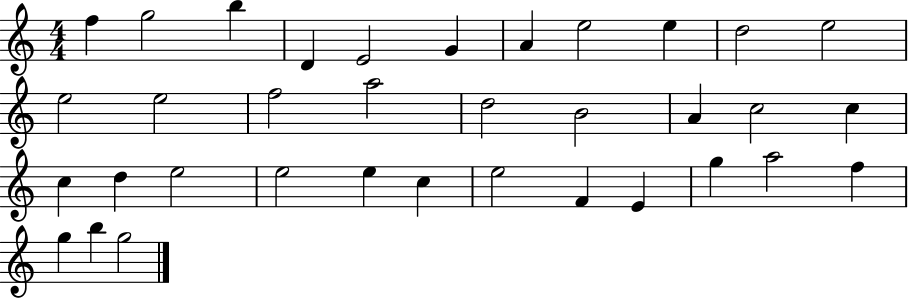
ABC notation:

X:1
T:
M:4/4
L:1/8
K:C
f2 g4 b2 | D2 E4 G2 | A2 e4 e2 | d4 e4 |
e4 e4 | f4 a4 | d4 B4 | A2 c4 c2 |
c2 d2 e4 | e4 e2 c2 | e4 F2 E2 | g2 a4 f2 |
g2 b2 g4 |]